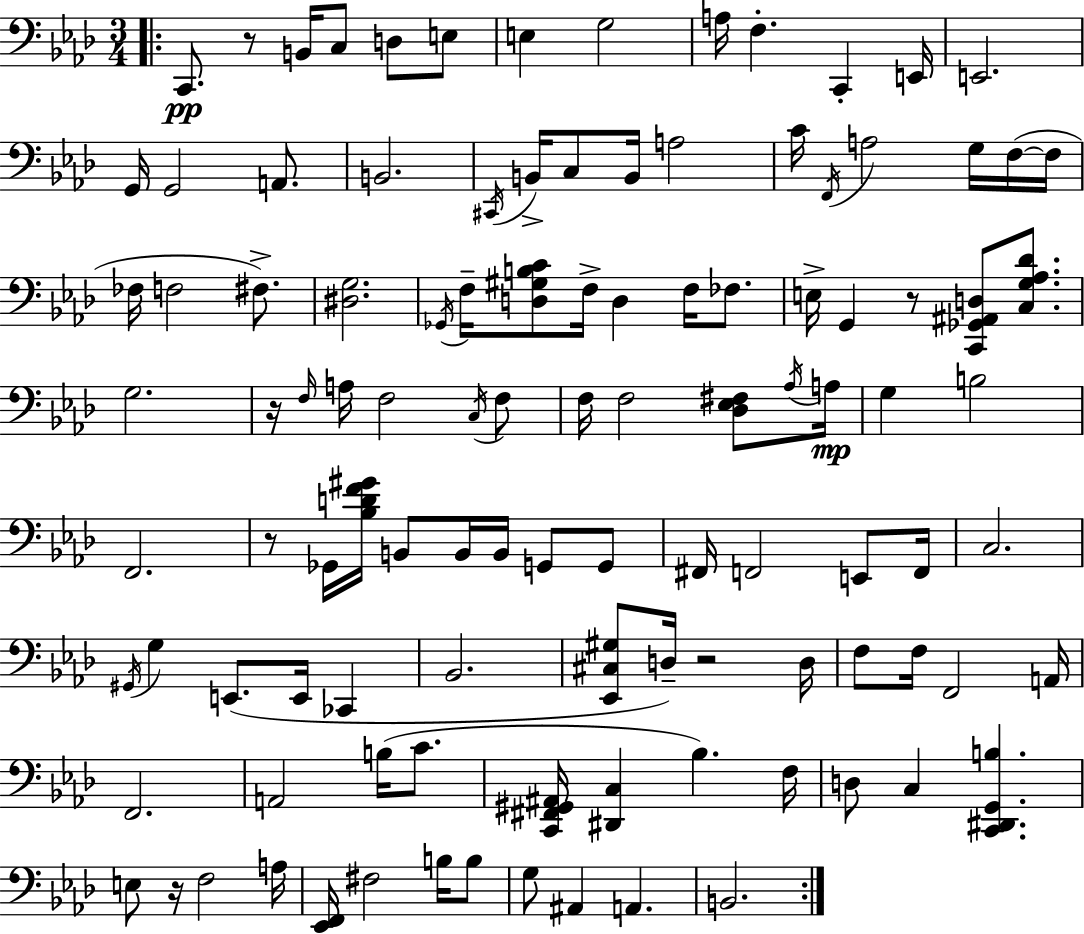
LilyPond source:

{
  \clef bass
  \numericTimeSignature
  \time 3/4
  \key aes \major
  \repeat volta 2 { \bar ".|:" c,8.\pp r8 b,16 c8 d8 e8 | e4 g2 | a16 f4.-. c,4-. e,16 | e,2. | \break g,16 g,2 a,8. | b,2. | \acciaccatura { cis,16 } b,16-> c8 b,16 a2 | c'16 \acciaccatura { f,16 } a2 g16 f16~( f16 | \break fes16 f2 fis8.->) | <dis g>2. | \acciaccatura { ges,16 } f16-- <d gis b c'>8 f16-> d4 f16 fes8. | e16-> g,4 r8 <c, ges, ais, d>8 <c g aes des'>8. | \break g2. | r16 \grace { f16 } a16 f2 \acciaccatura { c16 } f8 | f16 f2 <des ees fis>8 \acciaccatura { aes16 }\mp a16 | g4 b2 | \break f,2. | r8 ges,16 <bes d' f' gis'>16 b,8 b,16 b,16 g,8 g,8 | fis,16 f,2 e,8 f,16 | c2. | \break \acciaccatura { gis,16 } g4 e,8.( e,16 ces,4 | bes,2. | <ees, cis gis>8 d16--) r2 d16 | f8 f16 f,2 a,16 | \break f,2. | a,2 b16( c'8. | <c, fis, gis, ais,>16 <dis, c>4 bes4.) f16 | d8 c4 <c, dis, g, b>4. | \break e8 r16 f2 a16 | <ees, f,>16 fis2 b16 b8 | g8 ais,4 a,4. | b,2. | \break }
}